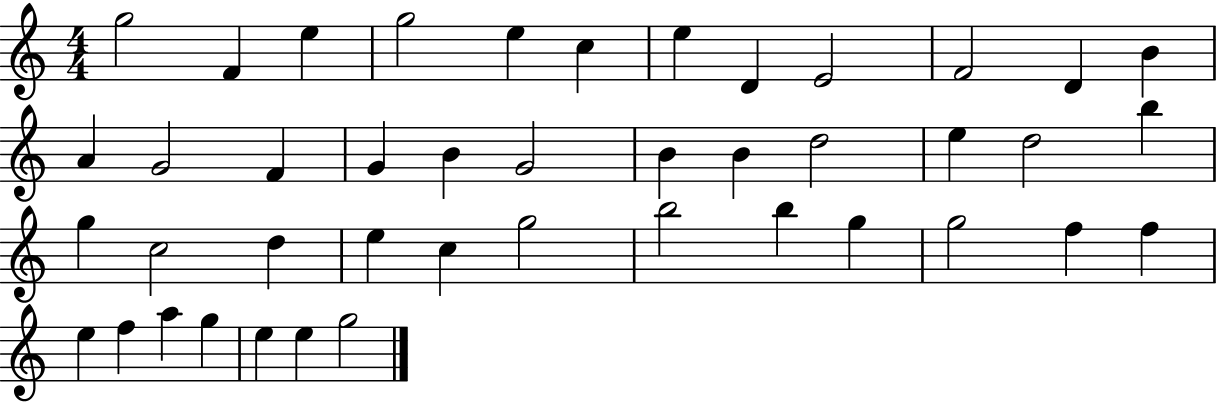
{
  \clef treble
  \numericTimeSignature
  \time 4/4
  \key c \major
  g''2 f'4 e''4 | g''2 e''4 c''4 | e''4 d'4 e'2 | f'2 d'4 b'4 | \break a'4 g'2 f'4 | g'4 b'4 g'2 | b'4 b'4 d''2 | e''4 d''2 b''4 | \break g''4 c''2 d''4 | e''4 c''4 g''2 | b''2 b''4 g''4 | g''2 f''4 f''4 | \break e''4 f''4 a''4 g''4 | e''4 e''4 g''2 | \bar "|."
}